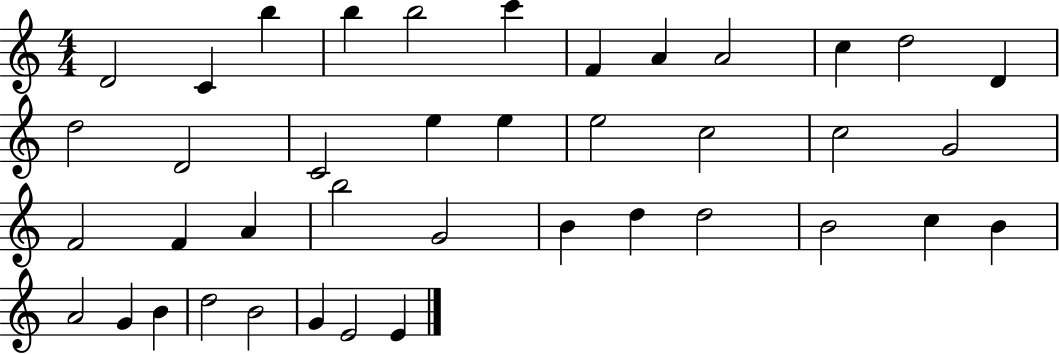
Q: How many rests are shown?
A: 0